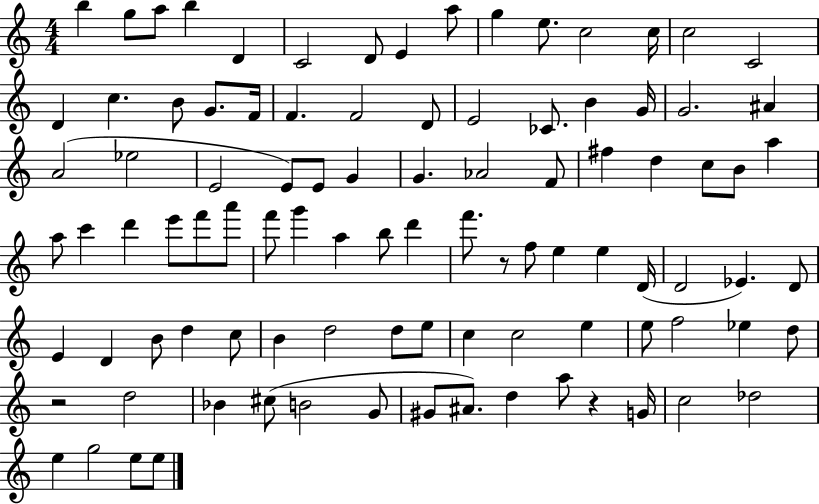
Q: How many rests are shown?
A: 3